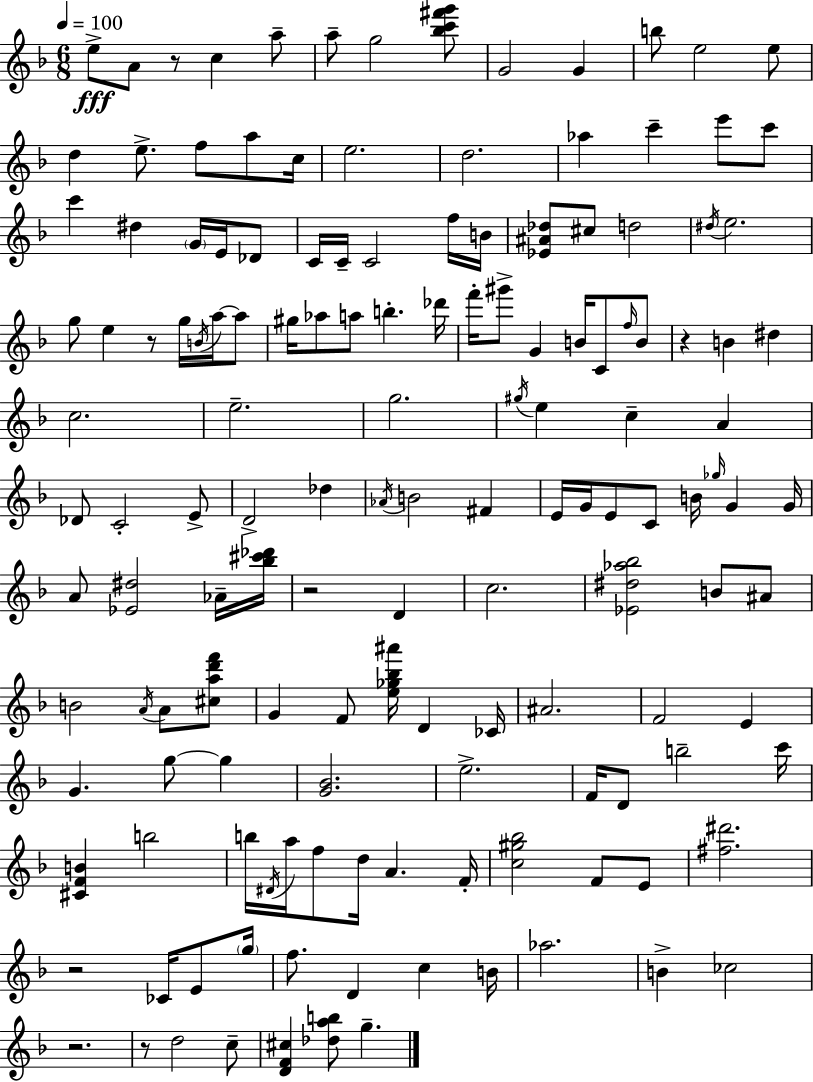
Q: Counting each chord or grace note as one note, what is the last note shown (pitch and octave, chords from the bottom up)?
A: G5